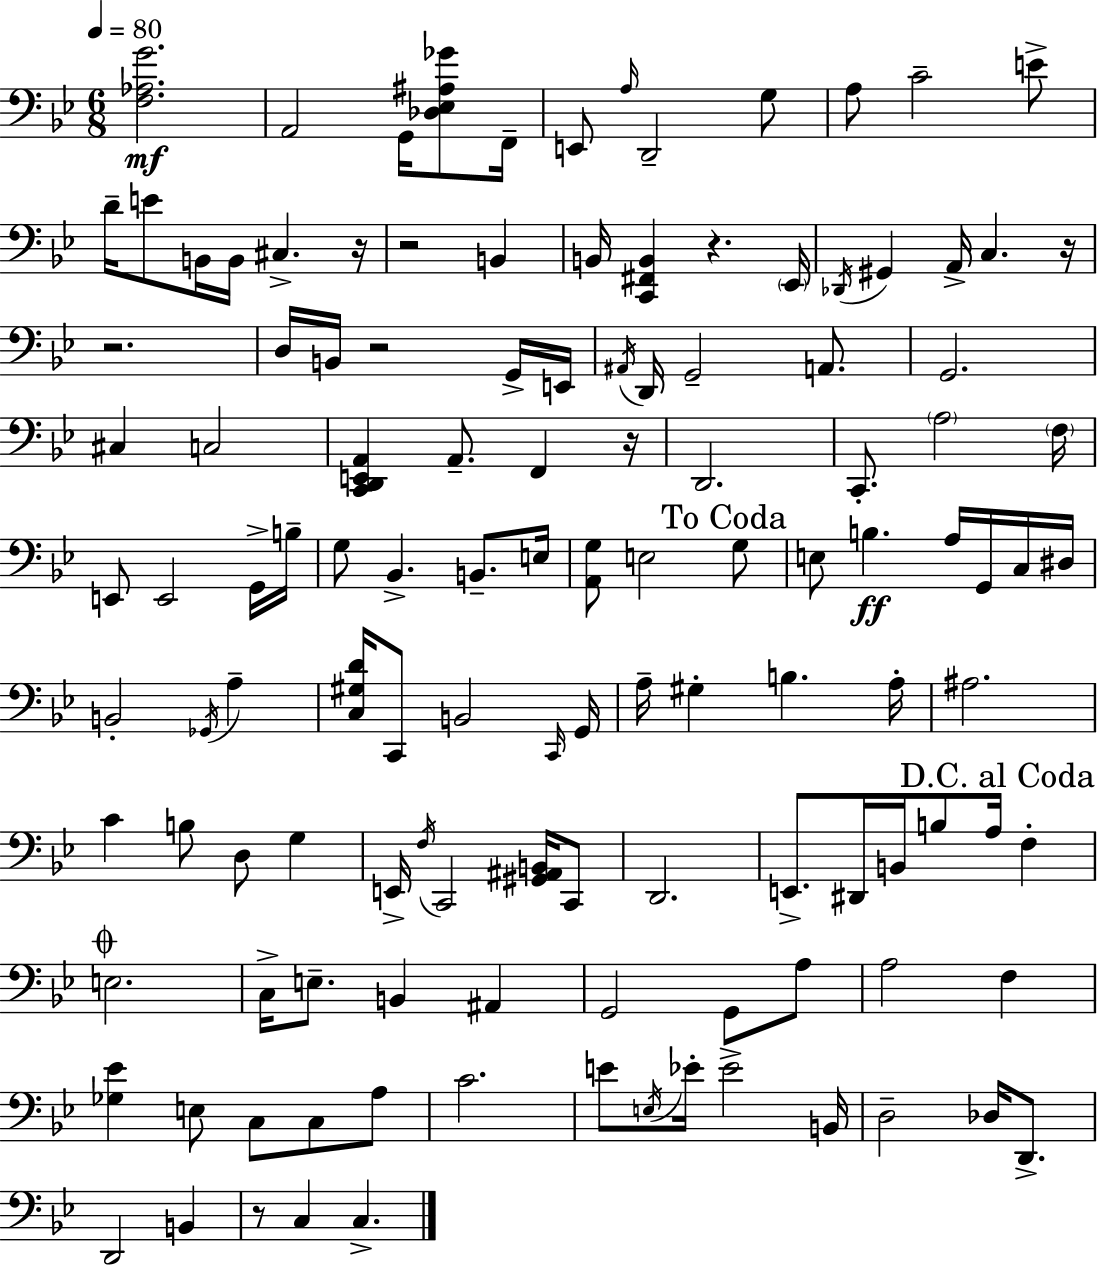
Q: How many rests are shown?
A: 8